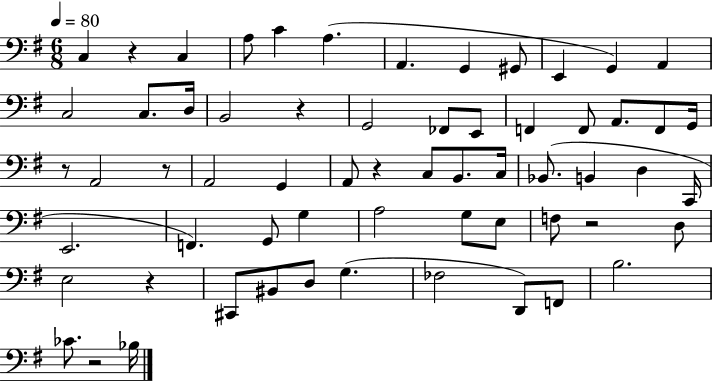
C3/q R/q C3/q A3/e C4/q A3/q. A2/q. G2/q G#2/e E2/q G2/q A2/q C3/h C3/e. D3/s B2/h R/q G2/h Fb2/e E2/e F2/q F2/e A2/e. F2/e G2/s R/e A2/h R/e A2/h G2/q A2/e R/q C3/e B2/e. C3/s Bb2/e. B2/q D3/q C2/s E2/h. F2/q. G2/e G3/q A3/h G3/e E3/e F3/e R/h D3/e E3/h R/q C#2/e B#2/e D3/e G3/q. Fb3/h D2/e F2/e B3/h. Cb4/e. R/h Bb3/s